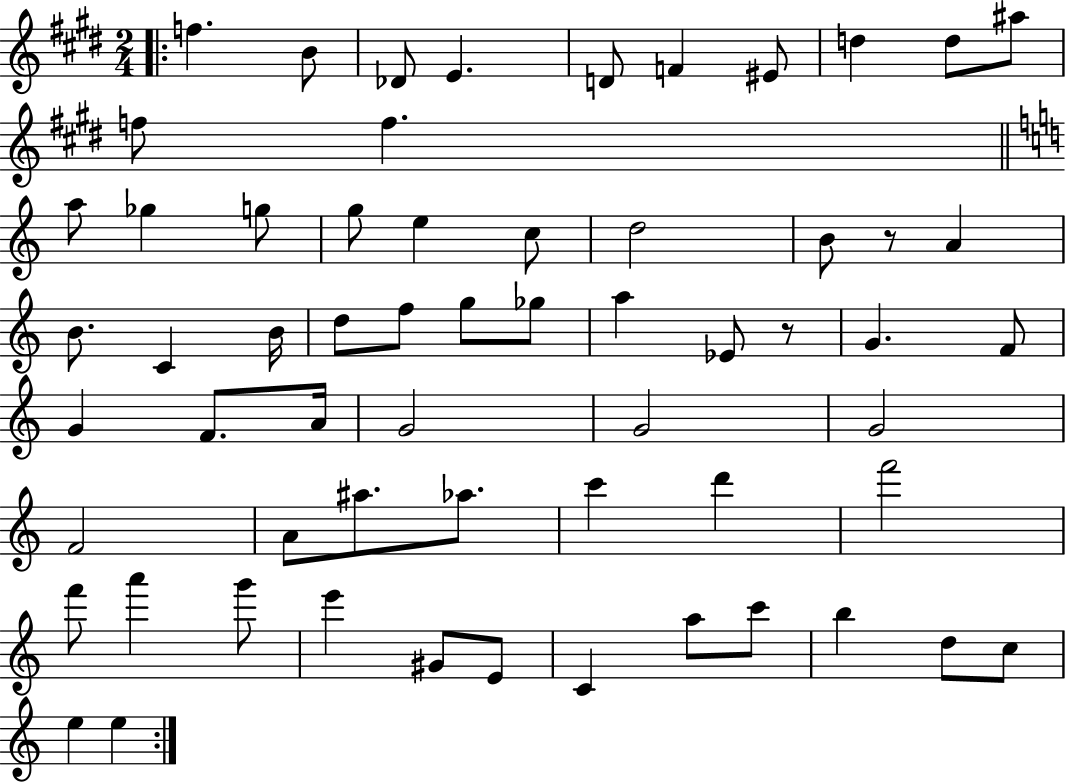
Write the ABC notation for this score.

X:1
T:
M:2/4
L:1/8
K:E
|: =f3 B | _D E3 | =D =F2 ^E | =d2 =d ^a |
=f =f3 ||
K:C
a _g2 =g | g e2 c | d4 | B z A2 |
B3/2 C2 B/2 | d f g _g | a2 _E z | G3 F |
G2 F3/2 A/2 | G4 | G4 | G4 |
F4 | A ^a3/2 _a3/2 | c'2 d'2 | f'4 |
f' a'2 g' | e'2 ^G E | C2 a c' | b2 d c |
e2 e2 :|